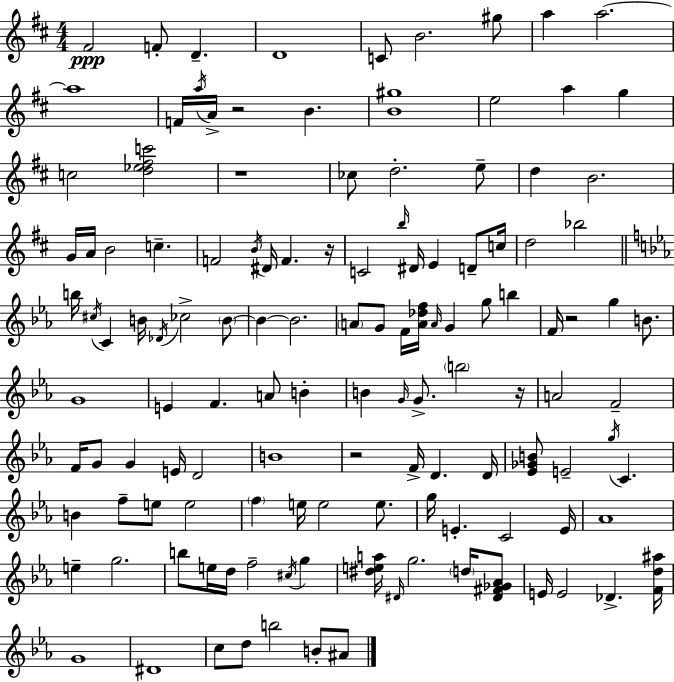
F#4/h F4/e D4/q. D4/w C4/e B4/h. G#5/e A5/q A5/h. A5/w F4/s {A5/s} A4/s R/h B4/q. [B4,G#5]/w E5/h A5/q G5/q C5/h [D5,Eb5,F#5,C6]/h R/w Cb5/e D5/h. E5/e D5/q B4/h. G4/s A4/s B4/h C5/q. F4/h {B4/s} D#4/s F4/q. R/s C4/h {B5/s} D#4/s E4/q D4/e C5/s D5/h Bb5/h B5/s {C#5/s} C4/q B4/s {Db4/s} Cb5/h B4/e B4/q B4/h. A4/e G4/e F4/s [A4,Db5,F5]/s {A4/s} G4/q G5/e B5/q F4/s R/h G5/q B4/e. G4/w E4/q F4/q. A4/e B4/q B4/q {G4/s} G4/e. B5/h R/s A4/h F4/h F4/s G4/e G4/q E4/s D4/h B4/w R/h F4/s D4/q. D4/s [Eb4,Gb4,B4]/e E4/h {G5/s} C4/q. B4/q F5/e E5/e E5/h F5/q E5/s E5/h E5/e. G5/s E4/q. C4/h E4/s Ab4/w E5/q G5/h. B5/e E5/s D5/s F5/h {C#5/s} G5/q [D#5,E5,A5]/s {D#4/s} G5/h. D5/s [D#4,F#4,Gb4,Ab4]/e E4/s E4/h Db4/q. [F4,D5,A#5]/s G4/w D#4/w C5/e D5/e B5/h B4/e A#4/e